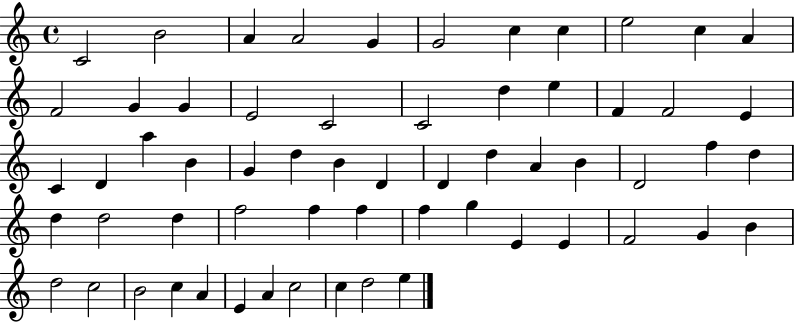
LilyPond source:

{
  \clef treble
  \time 4/4
  \defaultTimeSignature
  \key c \major
  c'2 b'2 | a'4 a'2 g'4 | g'2 c''4 c''4 | e''2 c''4 a'4 | \break f'2 g'4 g'4 | e'2 c'2 | c'2 d''4 e''4 | f'4 f'2 e'4 | \break c'4 d'4 a''4 b'4 | g'4 d''4 b'4 d'4 | d'4 d''4 a'4 b'4 | d'2 f''4 d''4 | \break d''4 d''2 d''4 | f''2 f''4 f''4 | f''4 g''4 e'4 e'4 | f'2 g'4 b'4 | \break d''2 c''2 | b'2 c''4 a'4 | e'4 a'4 c''2 | c''4 d''2 e''4 | \break \bar "|."
}